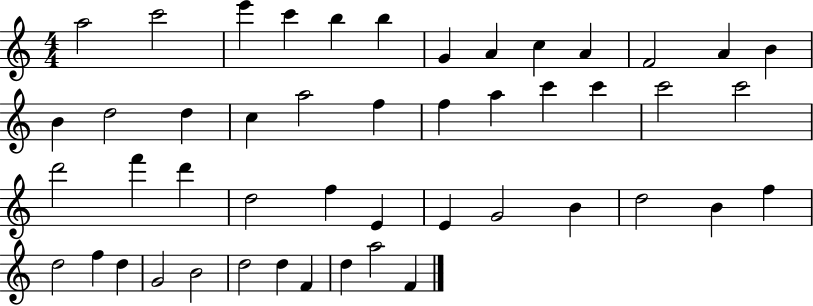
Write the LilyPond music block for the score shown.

{
  \clef treble
  \numericTimeSignature
  \time 4/4
  \key c \major
  a''2 c'''2 | e'''4 c'''4 b''4 b''4 | g'4 a'4 c''4 a'4 | f'2 a'4 b'4 | \break b'4 d''2 d''4 | c''4 a''2 f''4 | f''4 a''4 c'''4 c'''4 | c'''2 c'''2 | \break d'''2 f'''4 d'''4 | d''2 f''4 e'4 | e'4 g'2 b'4 | d''2 b'4 f''4 | \break d''2 f''4 d''4 | g'2 b'2 | d''2 d''4 f'4 | d''4 a''2 f'4 | \break \bar "|."
}